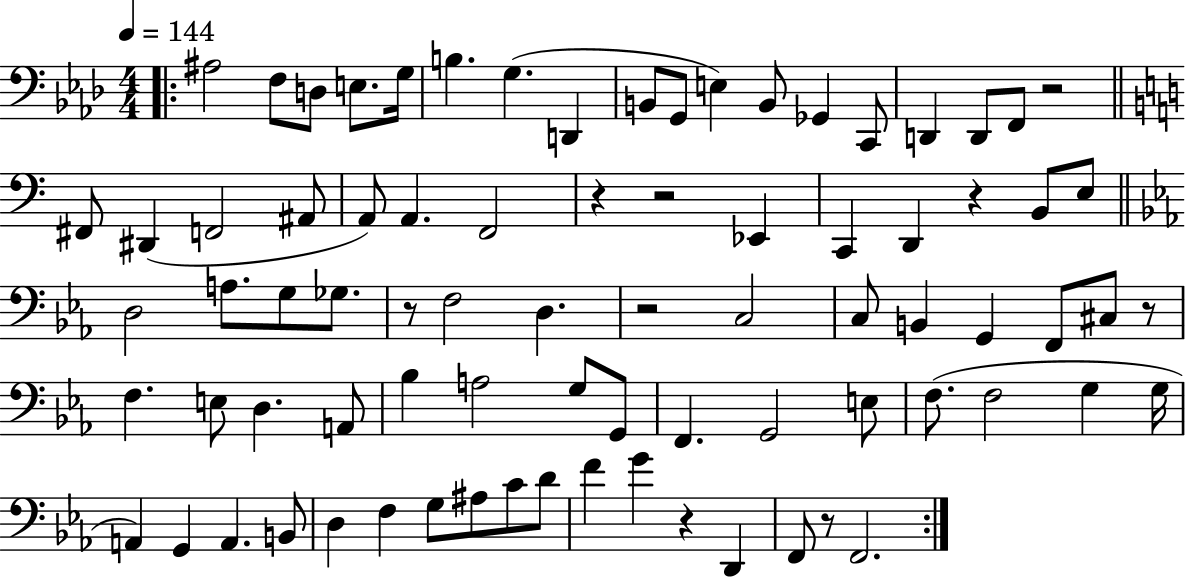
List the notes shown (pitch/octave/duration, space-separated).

A#3/h F3/e D3/e E3/e. G3/s B3/q. G3/q. D2/q B2/e G2/e E3/q B2/e Gb2/q C2/e D2/q D2/e F2/e R/h F#2/e D#2/q F2/h A#2/e A2/e A2/q. F2/h R/q R/h Eb2/q C2/q D2/q R/q B2/e E3/e D3/h A3/e. G3/e Gb3/e. R/e F3/h D3/q. R/h C3/h C3/e B2/q G2/q F2/e C#3/e R/e F3/q. E3/e D3/q. A2/e Bb3/q A3/h G3/e G2/e F2/q. G2/h E3/e F3/e. F3/h G3/q G3/s A2/q G2/q A2/q. B2/e D3/q F3/q G3/e A#3/e C4/e D4/e F4/q G4/q R/q D2/q F2/e R/e F2/h.